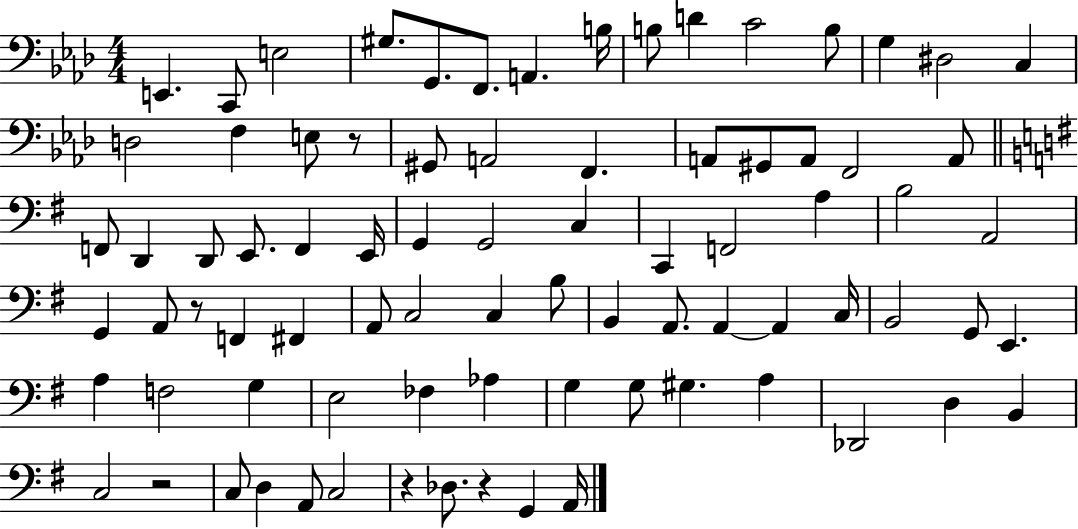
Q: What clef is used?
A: bass